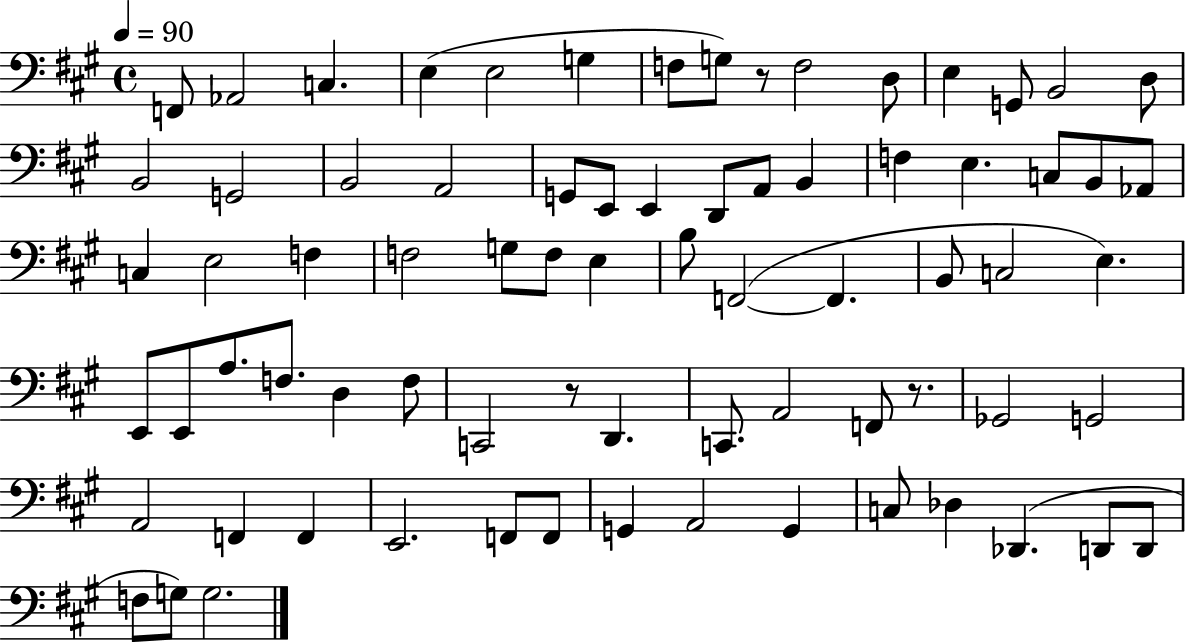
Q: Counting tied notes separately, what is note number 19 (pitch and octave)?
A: G2